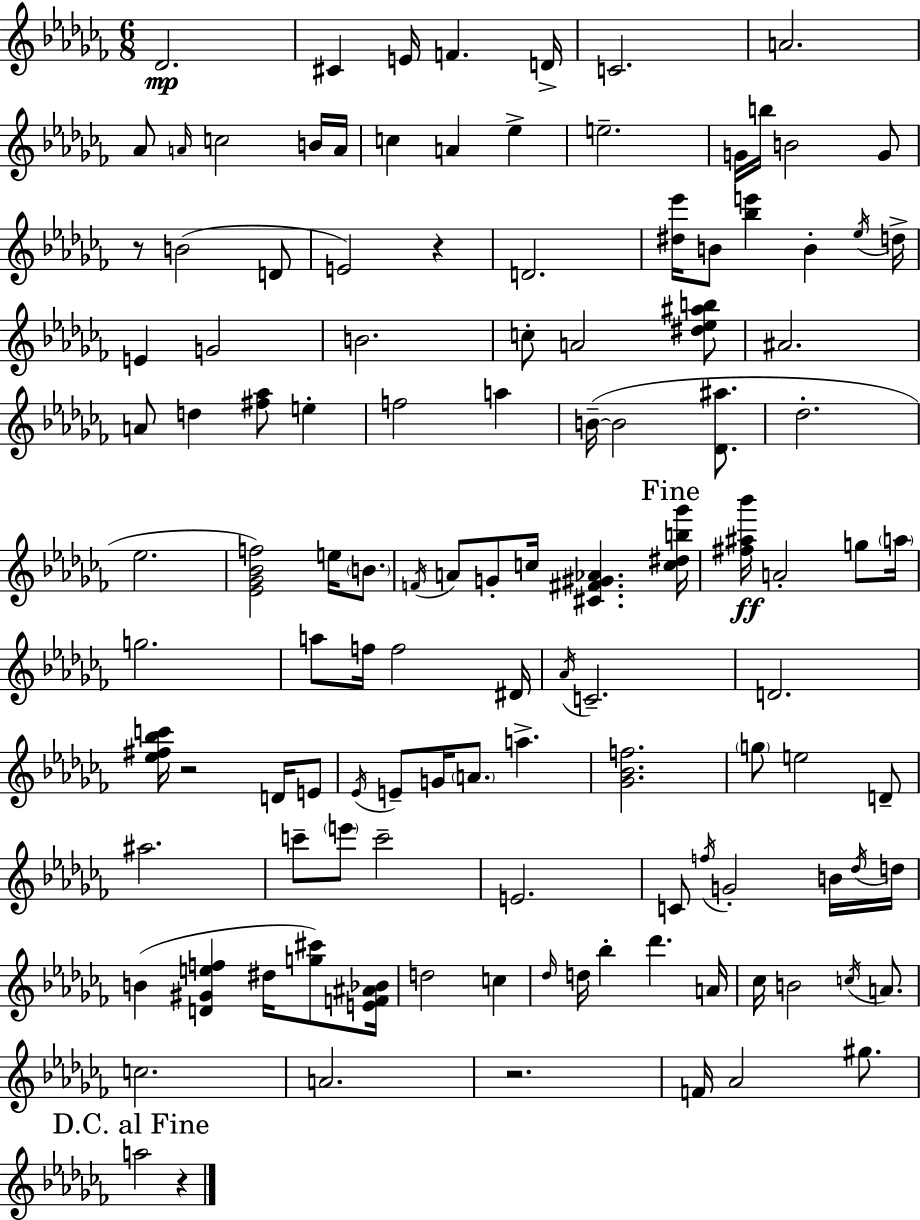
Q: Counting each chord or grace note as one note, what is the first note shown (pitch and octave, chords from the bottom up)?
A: Db4